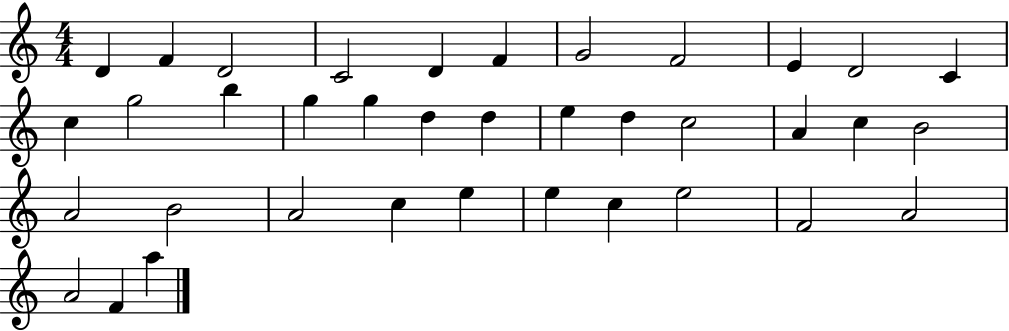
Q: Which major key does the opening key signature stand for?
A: C major